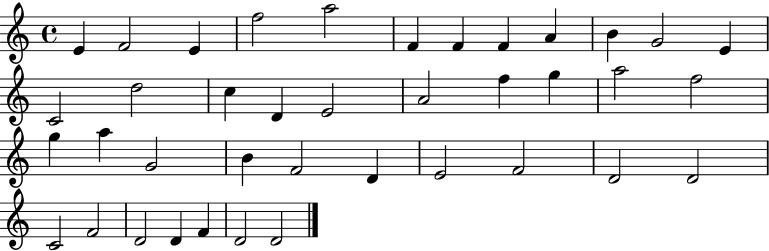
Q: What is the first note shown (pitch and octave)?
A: E4